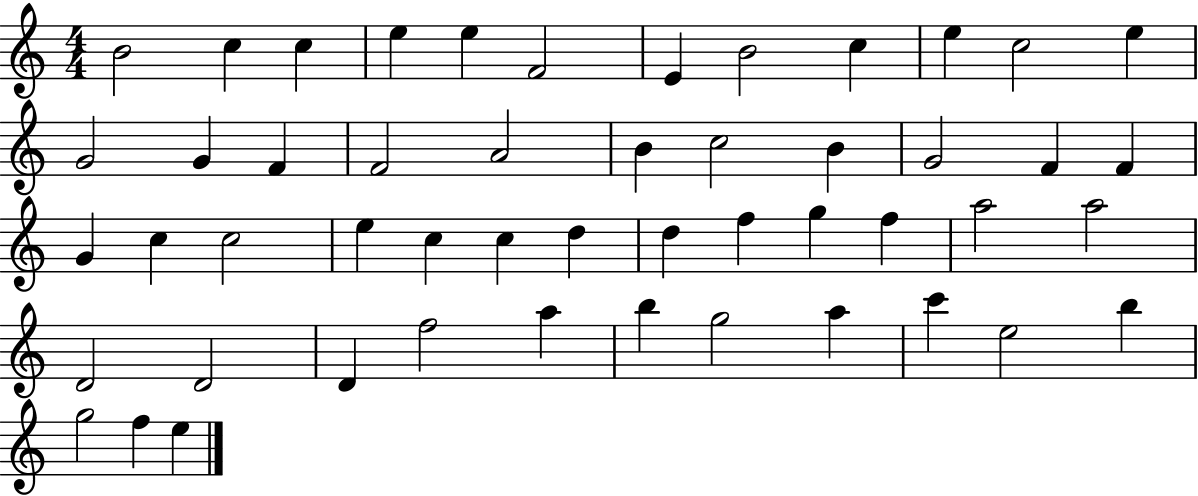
{
  \clef treble
  \numericTimeSignature
  \time 4/4
  \key c \major
  b'2 c''4 c''4 | e''4 e''4 f'2 | e'4 b'2 c''4 | e''4 c''2 e''4 | \break g'2 g'4 f'4 | f'2 a'2 | b'4 c''2 b'4 | g'2 f'4 f'4 | \break g'4 c''4 c''2 | e''4 c''4 c''4 d''4 | d''4 f''4 g''4 f''4 | a''2 a''2 | \break d'2 d'2 | d'4 f''2 a''4 | b''4 g''2 a''4 | c'''4 e''2 b''4 | \break g''2 f''4 e''4 | \bar "|."
}